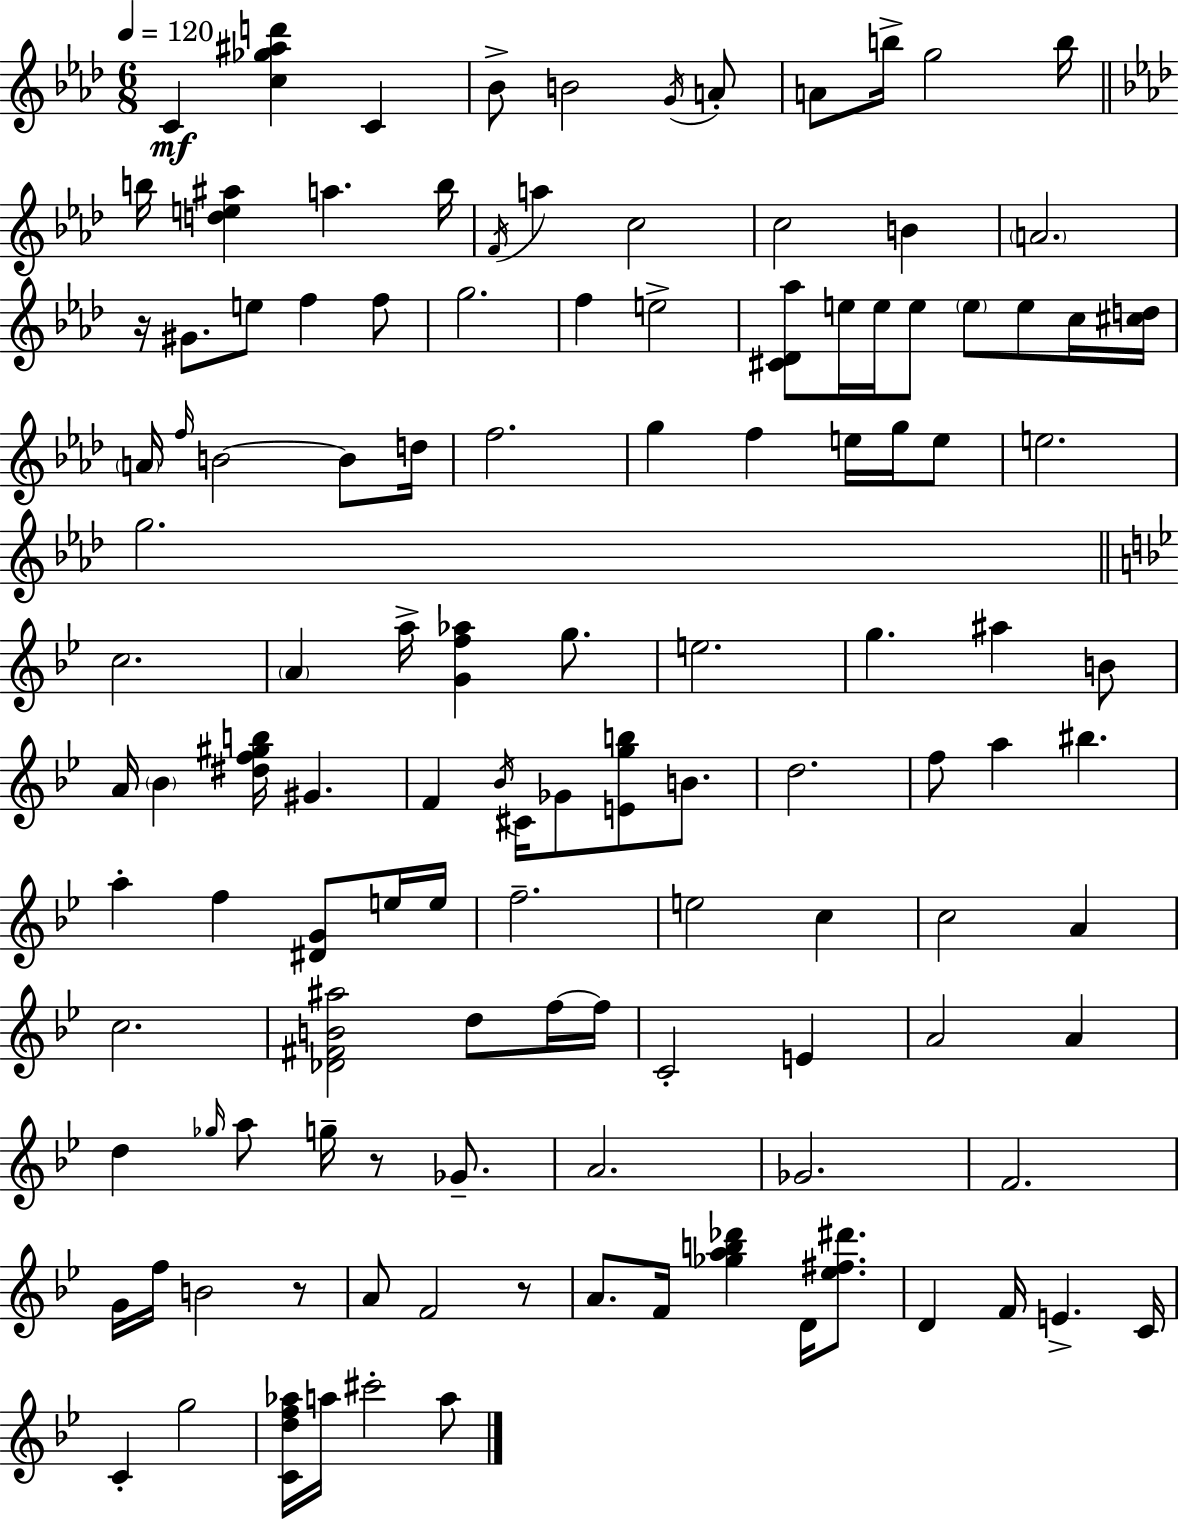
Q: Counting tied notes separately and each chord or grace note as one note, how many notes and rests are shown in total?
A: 123